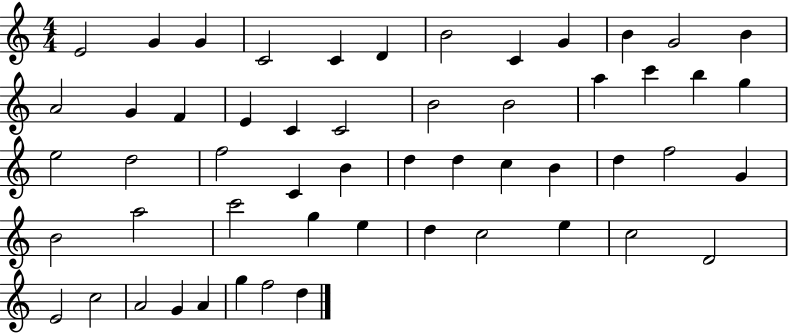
{
  \clef treble
  \numericTimeSignature
  \time 4/4
  \key c \major
  e'2 g'4 g'4 | c'2 c'4 d'4 | b'2 c'4 g'4 | b'4 g'2 b'4 | \break a'2 g'4 f'4 | e'4 c'4 c'2 | b'2 b'2 | a''4 c'''4 b''4 g''4 | \break e''2 d''2 | f''2 c'4 b'4 | d''4 d''4 c''4 b'4 | d''4 f''2 g'4 | \break b'2 a''2 | c'''2 g''4 e''4 | d''4 c''2 e''4 | c''2 d'2 | \break e'2 c''2 | a'2 g'4 a'4 | g''4 f''2 d''4 | \bar "|."
}